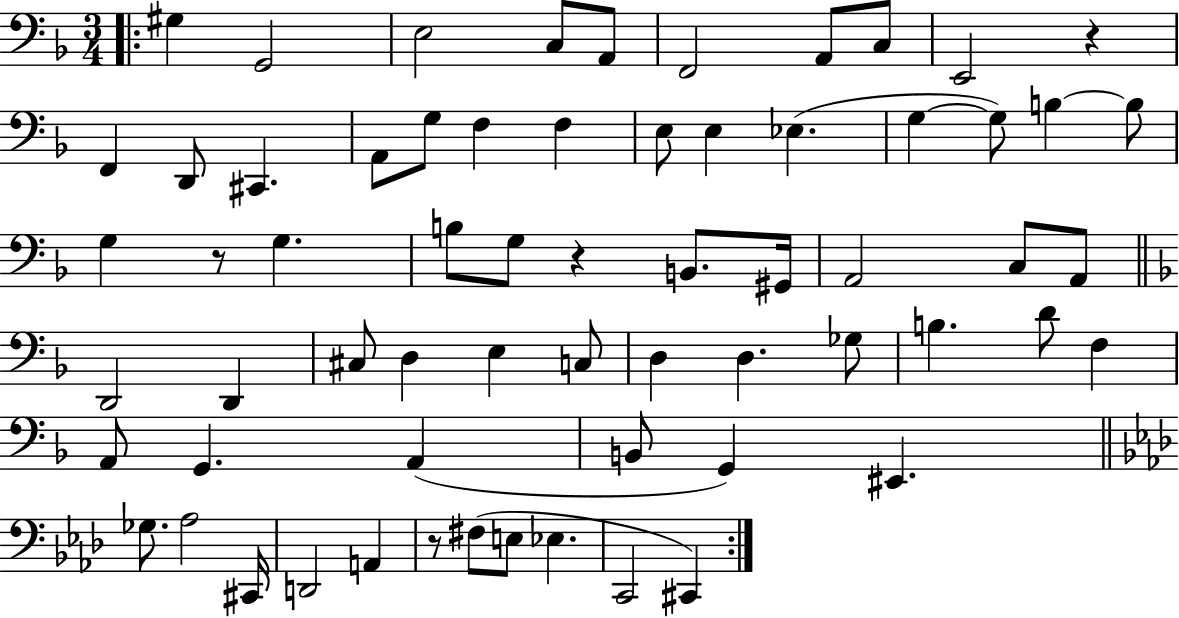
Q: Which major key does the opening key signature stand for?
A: F major